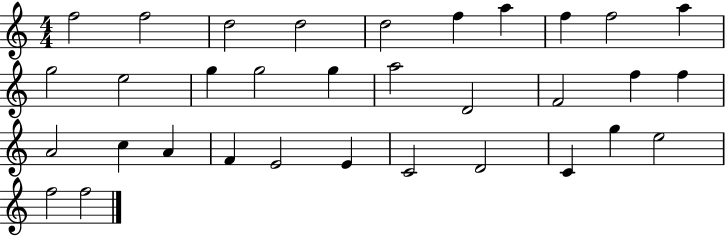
X:1
T:
M:4/4
L:1/8
K:C
f4 f4 | d4 d4 | d4 f2 a2 | f2 f4 a2 |
g4 e4 | g2 g4 g2 | a4 D4 | F4 f2 f2 |
A4 c2 A2 | F2 E4 E2 | C4 D4 | C2 g2 e4 |
f4 f4 |]